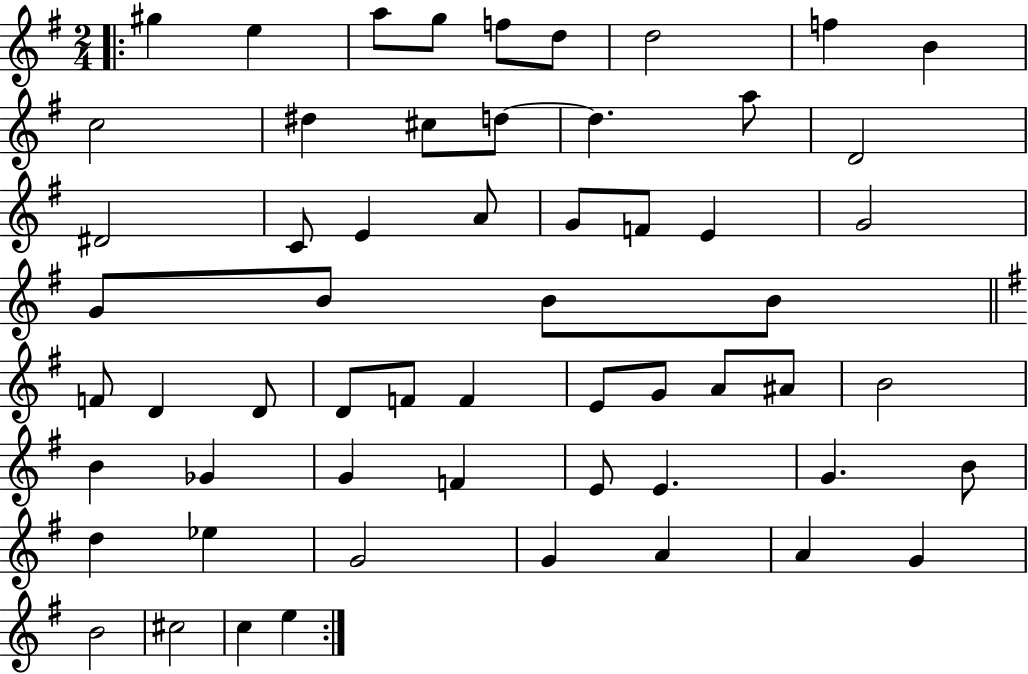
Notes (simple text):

G#5/q E5/q A5/e G5/e F5/e D5/e D5/h F5/q B4/q C5/h D#5/q C#5/e D5/e D5/q. A5/e D4/h D#4/h C4/e E4/q A4/e G4/e F4/e E4/q G4/h G4/e B4/e B4/e B4/e F4/e D4/q D4/e D4/e F4/e F4/q E4/e G4/e A4/e A#4/e B4/h B4/q Gb4/q G4/q F4/q E4/e E4/q. G4/q. B4/e D5/q Eb5/q G4/h G4/q A4/q A4/q G4/q B4/h C#5/h C5/q E5/q